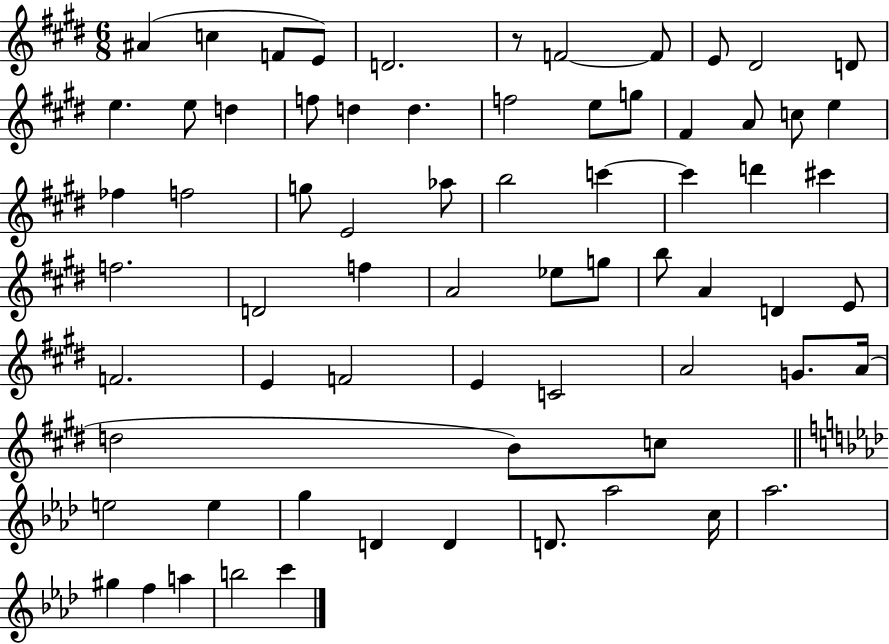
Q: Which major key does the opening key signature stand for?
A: E major